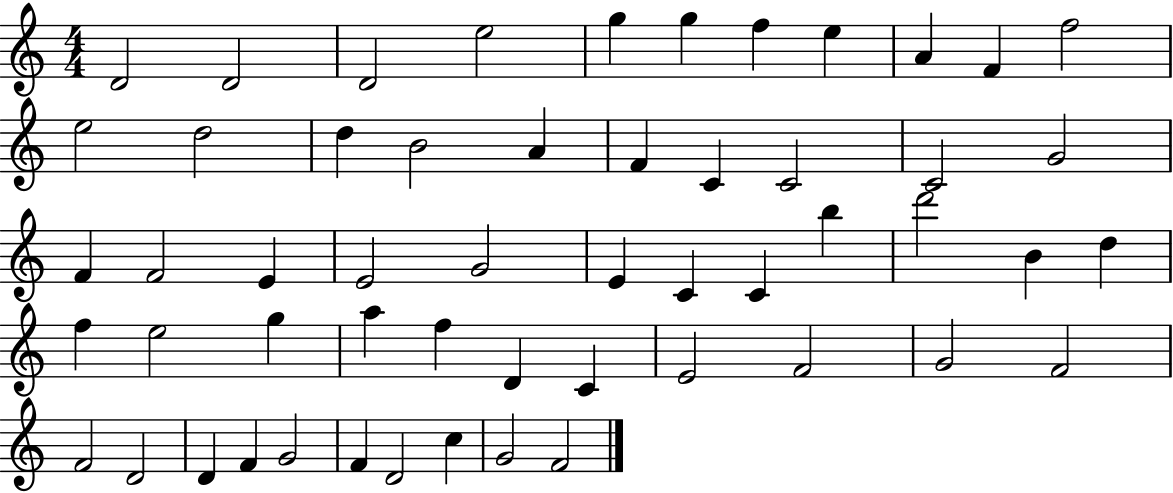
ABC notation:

X:1
T:
M:4/4
L:1/8
K:C
D4 D4 | D4 e4 | g2 g2 f2 e2 | A2 F2 f4 |
e4 d4 | d2 B4 A2 | F2 C2 C4 | C4 G4 |
F2 F4 E2 | E4 G4 | E2 C2 C2 b2 | d'4 B2 d2 |
f2 e4 g2 | a2 f2 D2 C2 | E4 F4 | G4 F4 |
F4 D4 | D2 F2 G4 | F2 D4 c2 | G4 F4 |]